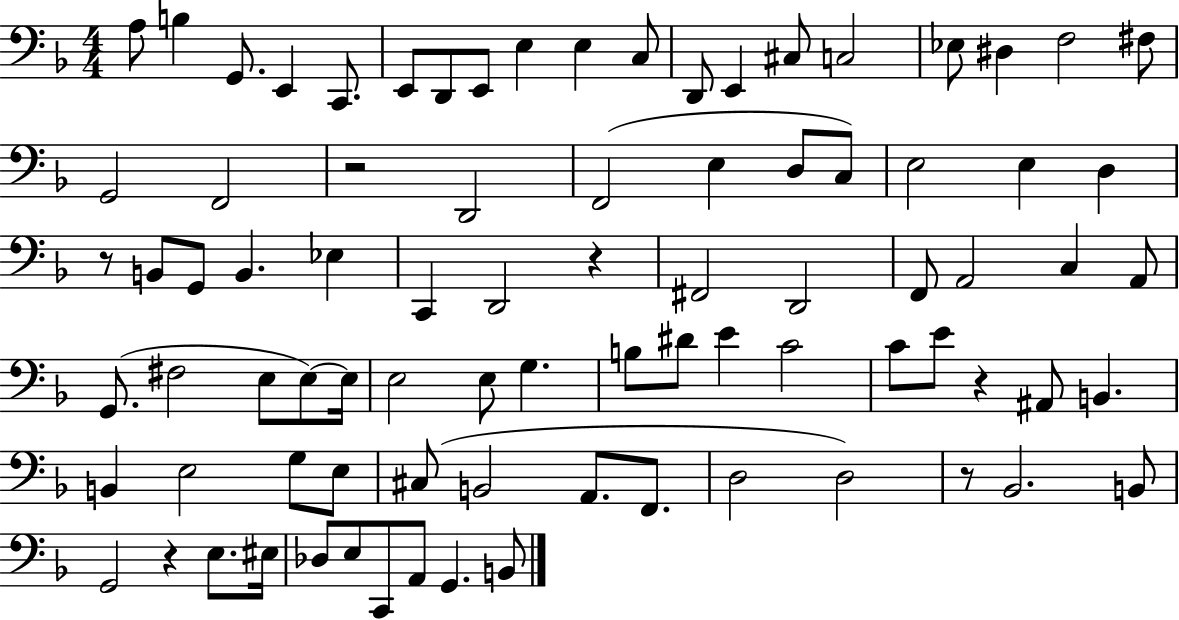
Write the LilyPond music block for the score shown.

{
  \clef bass
  \numericTimeSignature
  \time 4/4
  \key f \major
  a8 b4 g,8. e,4 c,8. | e,8 d,8 e,8 e4 e4 c8 | d,8 e,4 cis8 c2 | ees8 dis4 f2 fis8 | \break g,2 f,2 | r2 d,2 | f,2( e4 d8 c8) | e2 e4 d4 | \break r8 b,8 g,8 b,4. ees4 | c,4 d,2 r4 | fis,2 d,2 | f,8 a,2 c4 a,8 | \break g,8.( fis2 e8 e8~) e16 | e2 e8 g4. | b8 dis'8 e'4 c'2 | c'8 e'8 r4 ais,8 b,4. | \break b,4 e2 g8 e8 | cis8( b,2 a,8. f,8. | d2 d2) | r8 bes,2. b,8 | \break g,2 r4 e8. eis16 | des8 e8 c,8 a,8 g,4. b,8 | \bar "|."
}